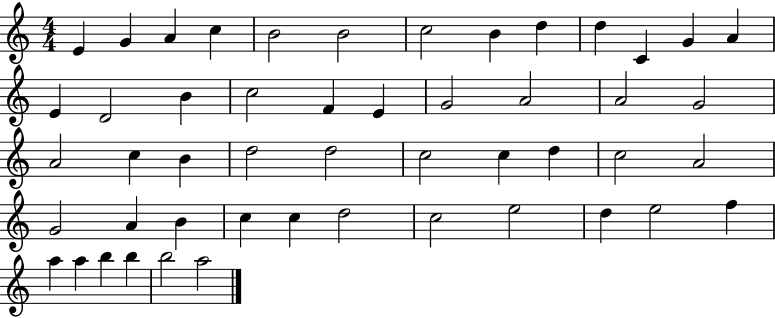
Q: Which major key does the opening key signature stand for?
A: C major